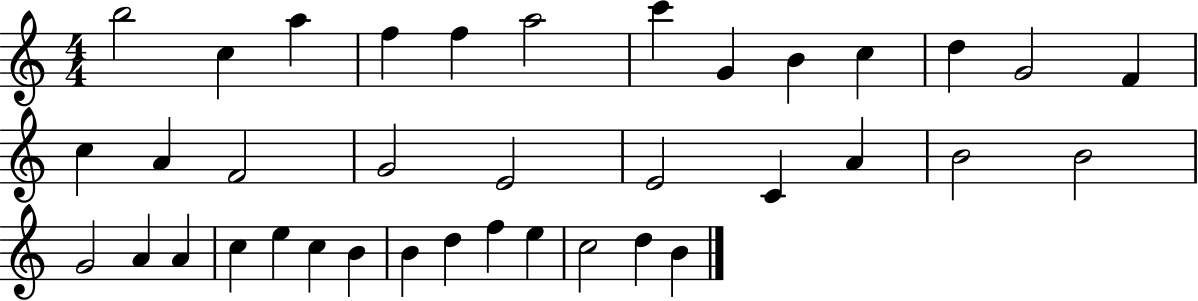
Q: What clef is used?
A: treble